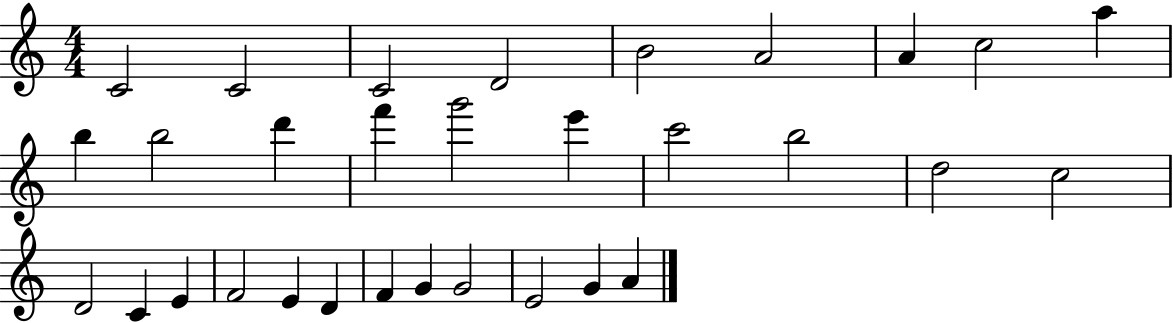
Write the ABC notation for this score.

X:1
T:
M:4/4
L:1/8
K:C
C4 C4 | C4 D4 | B4 A4 | A2 c4 a2 |
b2 b4 d'2 | f'2 g'4 e'2 | c'4 b4 | d4 c4 |
D4 C2 E2 | F4 E2 D2 | F2 G2 G4 | E4 G2 A2 |]